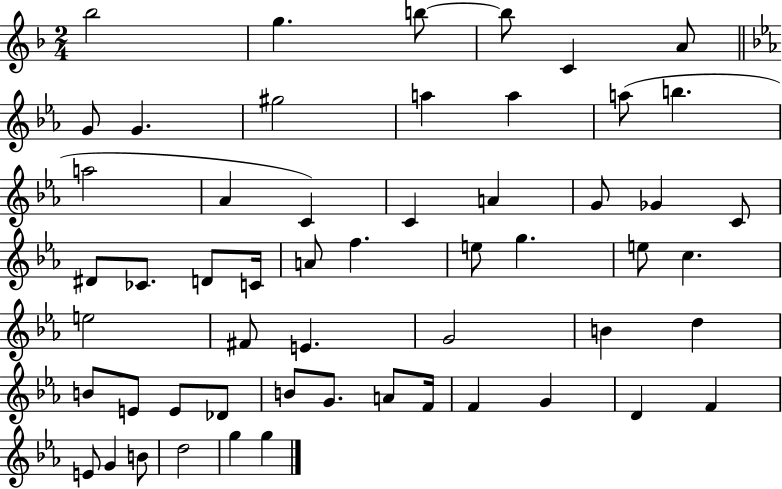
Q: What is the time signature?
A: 2/4